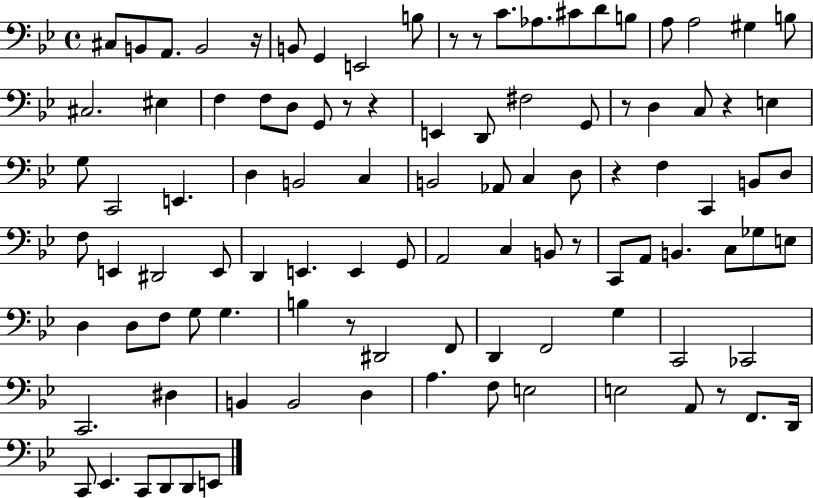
C#3/e B2/e A2/e. B2/h R/s B2/e G2/q E2/h B3/e R/e R/e C4/e. Ab3/e. C#4/e D4/e B3/e A3/e A3/h G#3/q B3/e C#3/h. E#3/q F3/q F3/e D3/e G2/e R/e R/q E2/q D2/e F#3/h G2/e R/e D3/q C3/e R/q E3/q G3/e C2/h E2/q. D3/q B2/h C3/q B2/h Ab2/e C3/q D3/e R/q F3/q C2/q B2/e D3/e F3/e E2/q D#2/h E2/e D2/q E2/q. E2/q G2/e A2/h C3/q B2/e R/e C2/e A2/e B2/q. C3/e Gb3/e E3/e D3/q D3/e F3/e G3/e G3/q. B3/q R/e D#2/h F2/e D2/q F2/h G3/q C2/h Cb2/h C2/h. D#3/q B2/q B2/h D3/q A3/q. F3/e E3/h E3/h A2/e R/e F2/e. D2/s C2/e Eb2/q. C2/e D2/e D2/e E2/e